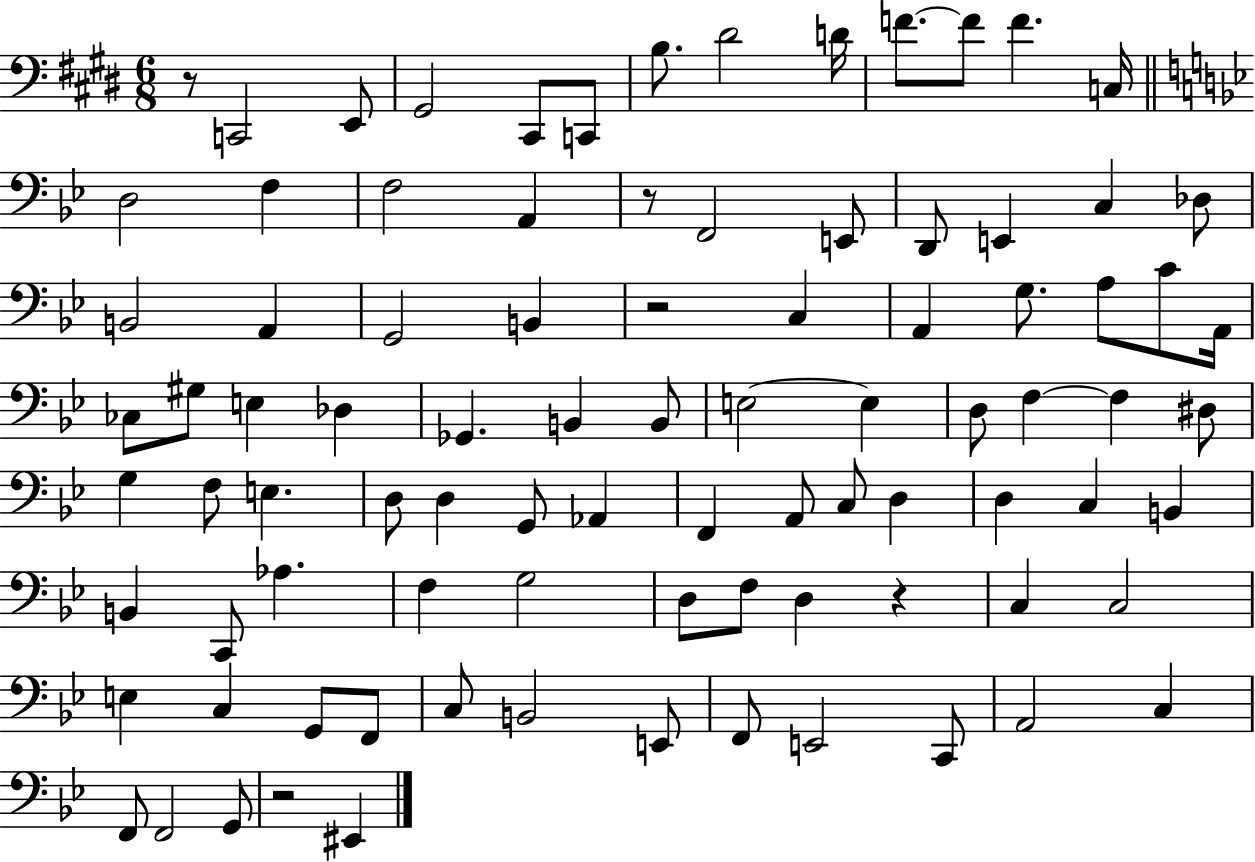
R/e C2/h E2/e G#2/h C#2/e C2/e B3/e. D#4/h D4/s F4/e. F4/e F4/q. C3/s D3/h F3/q F3/h A2/q R/e F2/h E2/e D2/e E2/q C3/q Db3/e B2/h A2/q G2/h B2/q R/h C3/q A2/q G3/e. A3/e C4/e A2/s Cb3/e G#3/e E3/q Db3/q Gb2/q. B2/q B2/e E3/h E3/q D3/e F3/q F3/q D#3/e G3/q F3/e E3/q. D3/e D3/q G2/e Ab2/q F2/q A2/e C3/e D3/q D3/q C3/q B2/q B2/q C2/e Ab3/q. F3/q G3/h D3/e F3/e D3/q R/q C3/q C3/h E3/q C3/q G2/e F2/e C3/e B2/h E2/e F2/e E2/h C2/e A2/h C3/q F2/e F2/h G2/e R/h E#2/q